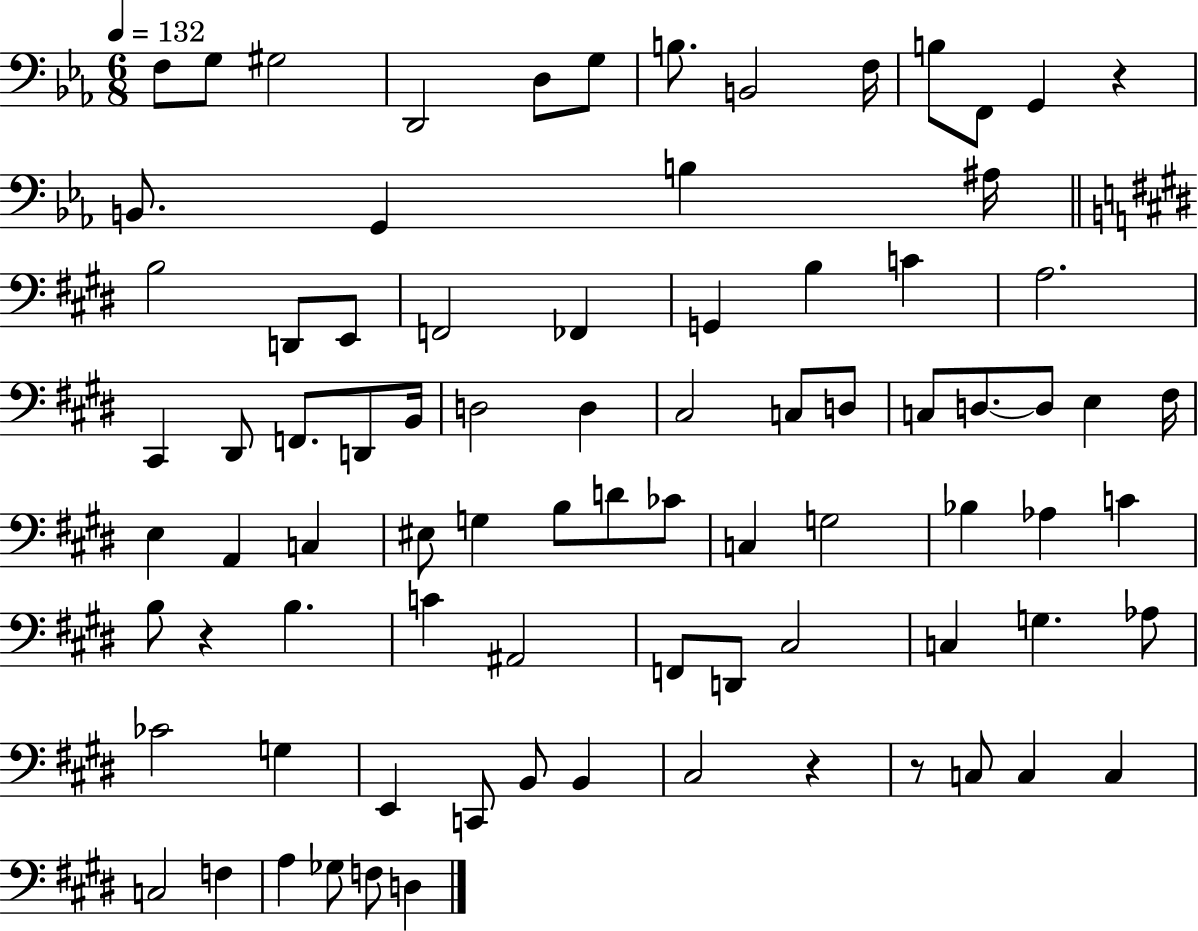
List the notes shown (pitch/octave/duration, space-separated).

F3/e G3/e G#3/h D2/h D3/e G3/e B3/e. B2/h F3/s B3/e F2/e G2/q R/q B2/e. G2/q B3/q A#3/s B3/h D2/e E2/e F2/h Fb2/q G2/q B3/q C4/q A3/h. C#2/q D#2/e F2/e. D2/e B2/s D3/h D3/q C#3/h C3/e D3/e C3/e D3/e. D3/e E3/q F#3/s E3/q A2/q C3/q E#3/e G3/q B3/e D4/e Cb4/e C3/q G3/h Bb3/q Ab3/q C4/q B3/e R/q B3/q. C4/q A#2/h F2/e D2/e C#3/h C3/q G3/q. Ab3/e Cb4/h G3/q E2/q C2/e B2/e B2/q C#3/h R/q R/e C3/e C3/q C3/q C3/h F3/q A3/q Gb3/e F3/e D3/q